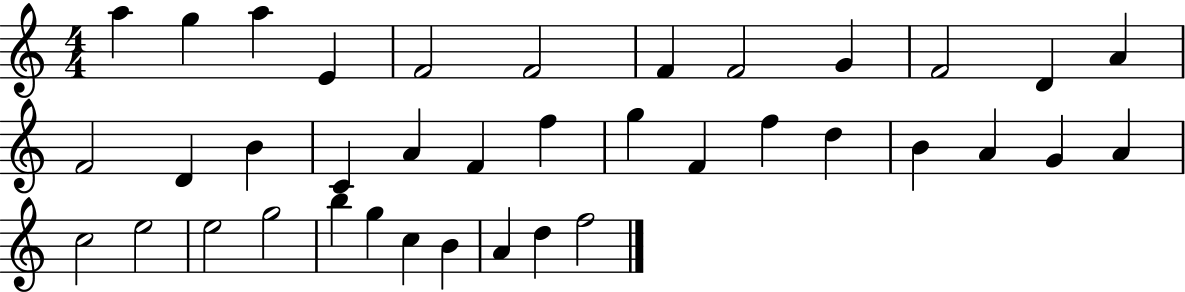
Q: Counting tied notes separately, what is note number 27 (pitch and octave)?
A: A4